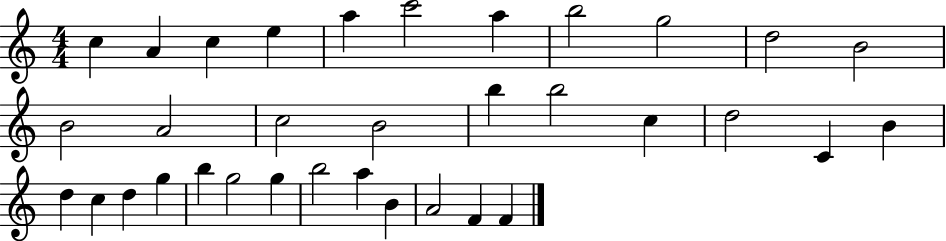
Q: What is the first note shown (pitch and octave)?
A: C5